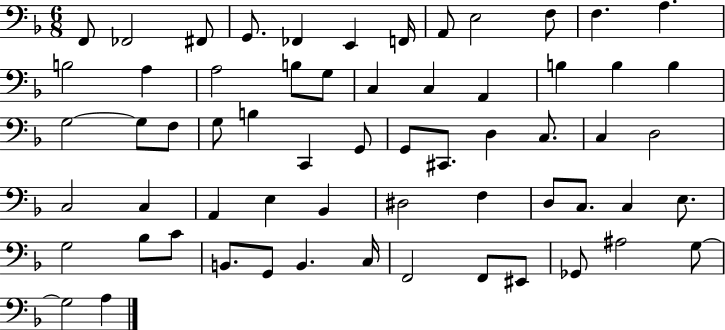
X:1
T:
M:6/8
L:1/8
K:F clef=bass
F,, _F,,4 ^F,, | G,,3/2 _F,,2 E,,2 =F,,/2 | A,, E,4 F, | F,3 A,3 |
=B,4 A,2 | A,4 =B, G, | C,2 C,2 A,,2 | =B,2 =B,2 =B,2 |
G,4- G, F, | G, =B,2 C,,2 G,, | G,, ^C,,3/2 D,2 =C,3/2 | C,2 D,4 |
C,4 C,2 | A,,2 E,2 B,,2 | ^D,4 F,2 | D, C,3/2 C,2 E,3/2 |
G,4 B, C | =B,,3/2 G,, =B,,3 C,/2 | F,,4 F,, ^E,, | _G,, ^A,4 =G,- |
G,4 A,2 |]